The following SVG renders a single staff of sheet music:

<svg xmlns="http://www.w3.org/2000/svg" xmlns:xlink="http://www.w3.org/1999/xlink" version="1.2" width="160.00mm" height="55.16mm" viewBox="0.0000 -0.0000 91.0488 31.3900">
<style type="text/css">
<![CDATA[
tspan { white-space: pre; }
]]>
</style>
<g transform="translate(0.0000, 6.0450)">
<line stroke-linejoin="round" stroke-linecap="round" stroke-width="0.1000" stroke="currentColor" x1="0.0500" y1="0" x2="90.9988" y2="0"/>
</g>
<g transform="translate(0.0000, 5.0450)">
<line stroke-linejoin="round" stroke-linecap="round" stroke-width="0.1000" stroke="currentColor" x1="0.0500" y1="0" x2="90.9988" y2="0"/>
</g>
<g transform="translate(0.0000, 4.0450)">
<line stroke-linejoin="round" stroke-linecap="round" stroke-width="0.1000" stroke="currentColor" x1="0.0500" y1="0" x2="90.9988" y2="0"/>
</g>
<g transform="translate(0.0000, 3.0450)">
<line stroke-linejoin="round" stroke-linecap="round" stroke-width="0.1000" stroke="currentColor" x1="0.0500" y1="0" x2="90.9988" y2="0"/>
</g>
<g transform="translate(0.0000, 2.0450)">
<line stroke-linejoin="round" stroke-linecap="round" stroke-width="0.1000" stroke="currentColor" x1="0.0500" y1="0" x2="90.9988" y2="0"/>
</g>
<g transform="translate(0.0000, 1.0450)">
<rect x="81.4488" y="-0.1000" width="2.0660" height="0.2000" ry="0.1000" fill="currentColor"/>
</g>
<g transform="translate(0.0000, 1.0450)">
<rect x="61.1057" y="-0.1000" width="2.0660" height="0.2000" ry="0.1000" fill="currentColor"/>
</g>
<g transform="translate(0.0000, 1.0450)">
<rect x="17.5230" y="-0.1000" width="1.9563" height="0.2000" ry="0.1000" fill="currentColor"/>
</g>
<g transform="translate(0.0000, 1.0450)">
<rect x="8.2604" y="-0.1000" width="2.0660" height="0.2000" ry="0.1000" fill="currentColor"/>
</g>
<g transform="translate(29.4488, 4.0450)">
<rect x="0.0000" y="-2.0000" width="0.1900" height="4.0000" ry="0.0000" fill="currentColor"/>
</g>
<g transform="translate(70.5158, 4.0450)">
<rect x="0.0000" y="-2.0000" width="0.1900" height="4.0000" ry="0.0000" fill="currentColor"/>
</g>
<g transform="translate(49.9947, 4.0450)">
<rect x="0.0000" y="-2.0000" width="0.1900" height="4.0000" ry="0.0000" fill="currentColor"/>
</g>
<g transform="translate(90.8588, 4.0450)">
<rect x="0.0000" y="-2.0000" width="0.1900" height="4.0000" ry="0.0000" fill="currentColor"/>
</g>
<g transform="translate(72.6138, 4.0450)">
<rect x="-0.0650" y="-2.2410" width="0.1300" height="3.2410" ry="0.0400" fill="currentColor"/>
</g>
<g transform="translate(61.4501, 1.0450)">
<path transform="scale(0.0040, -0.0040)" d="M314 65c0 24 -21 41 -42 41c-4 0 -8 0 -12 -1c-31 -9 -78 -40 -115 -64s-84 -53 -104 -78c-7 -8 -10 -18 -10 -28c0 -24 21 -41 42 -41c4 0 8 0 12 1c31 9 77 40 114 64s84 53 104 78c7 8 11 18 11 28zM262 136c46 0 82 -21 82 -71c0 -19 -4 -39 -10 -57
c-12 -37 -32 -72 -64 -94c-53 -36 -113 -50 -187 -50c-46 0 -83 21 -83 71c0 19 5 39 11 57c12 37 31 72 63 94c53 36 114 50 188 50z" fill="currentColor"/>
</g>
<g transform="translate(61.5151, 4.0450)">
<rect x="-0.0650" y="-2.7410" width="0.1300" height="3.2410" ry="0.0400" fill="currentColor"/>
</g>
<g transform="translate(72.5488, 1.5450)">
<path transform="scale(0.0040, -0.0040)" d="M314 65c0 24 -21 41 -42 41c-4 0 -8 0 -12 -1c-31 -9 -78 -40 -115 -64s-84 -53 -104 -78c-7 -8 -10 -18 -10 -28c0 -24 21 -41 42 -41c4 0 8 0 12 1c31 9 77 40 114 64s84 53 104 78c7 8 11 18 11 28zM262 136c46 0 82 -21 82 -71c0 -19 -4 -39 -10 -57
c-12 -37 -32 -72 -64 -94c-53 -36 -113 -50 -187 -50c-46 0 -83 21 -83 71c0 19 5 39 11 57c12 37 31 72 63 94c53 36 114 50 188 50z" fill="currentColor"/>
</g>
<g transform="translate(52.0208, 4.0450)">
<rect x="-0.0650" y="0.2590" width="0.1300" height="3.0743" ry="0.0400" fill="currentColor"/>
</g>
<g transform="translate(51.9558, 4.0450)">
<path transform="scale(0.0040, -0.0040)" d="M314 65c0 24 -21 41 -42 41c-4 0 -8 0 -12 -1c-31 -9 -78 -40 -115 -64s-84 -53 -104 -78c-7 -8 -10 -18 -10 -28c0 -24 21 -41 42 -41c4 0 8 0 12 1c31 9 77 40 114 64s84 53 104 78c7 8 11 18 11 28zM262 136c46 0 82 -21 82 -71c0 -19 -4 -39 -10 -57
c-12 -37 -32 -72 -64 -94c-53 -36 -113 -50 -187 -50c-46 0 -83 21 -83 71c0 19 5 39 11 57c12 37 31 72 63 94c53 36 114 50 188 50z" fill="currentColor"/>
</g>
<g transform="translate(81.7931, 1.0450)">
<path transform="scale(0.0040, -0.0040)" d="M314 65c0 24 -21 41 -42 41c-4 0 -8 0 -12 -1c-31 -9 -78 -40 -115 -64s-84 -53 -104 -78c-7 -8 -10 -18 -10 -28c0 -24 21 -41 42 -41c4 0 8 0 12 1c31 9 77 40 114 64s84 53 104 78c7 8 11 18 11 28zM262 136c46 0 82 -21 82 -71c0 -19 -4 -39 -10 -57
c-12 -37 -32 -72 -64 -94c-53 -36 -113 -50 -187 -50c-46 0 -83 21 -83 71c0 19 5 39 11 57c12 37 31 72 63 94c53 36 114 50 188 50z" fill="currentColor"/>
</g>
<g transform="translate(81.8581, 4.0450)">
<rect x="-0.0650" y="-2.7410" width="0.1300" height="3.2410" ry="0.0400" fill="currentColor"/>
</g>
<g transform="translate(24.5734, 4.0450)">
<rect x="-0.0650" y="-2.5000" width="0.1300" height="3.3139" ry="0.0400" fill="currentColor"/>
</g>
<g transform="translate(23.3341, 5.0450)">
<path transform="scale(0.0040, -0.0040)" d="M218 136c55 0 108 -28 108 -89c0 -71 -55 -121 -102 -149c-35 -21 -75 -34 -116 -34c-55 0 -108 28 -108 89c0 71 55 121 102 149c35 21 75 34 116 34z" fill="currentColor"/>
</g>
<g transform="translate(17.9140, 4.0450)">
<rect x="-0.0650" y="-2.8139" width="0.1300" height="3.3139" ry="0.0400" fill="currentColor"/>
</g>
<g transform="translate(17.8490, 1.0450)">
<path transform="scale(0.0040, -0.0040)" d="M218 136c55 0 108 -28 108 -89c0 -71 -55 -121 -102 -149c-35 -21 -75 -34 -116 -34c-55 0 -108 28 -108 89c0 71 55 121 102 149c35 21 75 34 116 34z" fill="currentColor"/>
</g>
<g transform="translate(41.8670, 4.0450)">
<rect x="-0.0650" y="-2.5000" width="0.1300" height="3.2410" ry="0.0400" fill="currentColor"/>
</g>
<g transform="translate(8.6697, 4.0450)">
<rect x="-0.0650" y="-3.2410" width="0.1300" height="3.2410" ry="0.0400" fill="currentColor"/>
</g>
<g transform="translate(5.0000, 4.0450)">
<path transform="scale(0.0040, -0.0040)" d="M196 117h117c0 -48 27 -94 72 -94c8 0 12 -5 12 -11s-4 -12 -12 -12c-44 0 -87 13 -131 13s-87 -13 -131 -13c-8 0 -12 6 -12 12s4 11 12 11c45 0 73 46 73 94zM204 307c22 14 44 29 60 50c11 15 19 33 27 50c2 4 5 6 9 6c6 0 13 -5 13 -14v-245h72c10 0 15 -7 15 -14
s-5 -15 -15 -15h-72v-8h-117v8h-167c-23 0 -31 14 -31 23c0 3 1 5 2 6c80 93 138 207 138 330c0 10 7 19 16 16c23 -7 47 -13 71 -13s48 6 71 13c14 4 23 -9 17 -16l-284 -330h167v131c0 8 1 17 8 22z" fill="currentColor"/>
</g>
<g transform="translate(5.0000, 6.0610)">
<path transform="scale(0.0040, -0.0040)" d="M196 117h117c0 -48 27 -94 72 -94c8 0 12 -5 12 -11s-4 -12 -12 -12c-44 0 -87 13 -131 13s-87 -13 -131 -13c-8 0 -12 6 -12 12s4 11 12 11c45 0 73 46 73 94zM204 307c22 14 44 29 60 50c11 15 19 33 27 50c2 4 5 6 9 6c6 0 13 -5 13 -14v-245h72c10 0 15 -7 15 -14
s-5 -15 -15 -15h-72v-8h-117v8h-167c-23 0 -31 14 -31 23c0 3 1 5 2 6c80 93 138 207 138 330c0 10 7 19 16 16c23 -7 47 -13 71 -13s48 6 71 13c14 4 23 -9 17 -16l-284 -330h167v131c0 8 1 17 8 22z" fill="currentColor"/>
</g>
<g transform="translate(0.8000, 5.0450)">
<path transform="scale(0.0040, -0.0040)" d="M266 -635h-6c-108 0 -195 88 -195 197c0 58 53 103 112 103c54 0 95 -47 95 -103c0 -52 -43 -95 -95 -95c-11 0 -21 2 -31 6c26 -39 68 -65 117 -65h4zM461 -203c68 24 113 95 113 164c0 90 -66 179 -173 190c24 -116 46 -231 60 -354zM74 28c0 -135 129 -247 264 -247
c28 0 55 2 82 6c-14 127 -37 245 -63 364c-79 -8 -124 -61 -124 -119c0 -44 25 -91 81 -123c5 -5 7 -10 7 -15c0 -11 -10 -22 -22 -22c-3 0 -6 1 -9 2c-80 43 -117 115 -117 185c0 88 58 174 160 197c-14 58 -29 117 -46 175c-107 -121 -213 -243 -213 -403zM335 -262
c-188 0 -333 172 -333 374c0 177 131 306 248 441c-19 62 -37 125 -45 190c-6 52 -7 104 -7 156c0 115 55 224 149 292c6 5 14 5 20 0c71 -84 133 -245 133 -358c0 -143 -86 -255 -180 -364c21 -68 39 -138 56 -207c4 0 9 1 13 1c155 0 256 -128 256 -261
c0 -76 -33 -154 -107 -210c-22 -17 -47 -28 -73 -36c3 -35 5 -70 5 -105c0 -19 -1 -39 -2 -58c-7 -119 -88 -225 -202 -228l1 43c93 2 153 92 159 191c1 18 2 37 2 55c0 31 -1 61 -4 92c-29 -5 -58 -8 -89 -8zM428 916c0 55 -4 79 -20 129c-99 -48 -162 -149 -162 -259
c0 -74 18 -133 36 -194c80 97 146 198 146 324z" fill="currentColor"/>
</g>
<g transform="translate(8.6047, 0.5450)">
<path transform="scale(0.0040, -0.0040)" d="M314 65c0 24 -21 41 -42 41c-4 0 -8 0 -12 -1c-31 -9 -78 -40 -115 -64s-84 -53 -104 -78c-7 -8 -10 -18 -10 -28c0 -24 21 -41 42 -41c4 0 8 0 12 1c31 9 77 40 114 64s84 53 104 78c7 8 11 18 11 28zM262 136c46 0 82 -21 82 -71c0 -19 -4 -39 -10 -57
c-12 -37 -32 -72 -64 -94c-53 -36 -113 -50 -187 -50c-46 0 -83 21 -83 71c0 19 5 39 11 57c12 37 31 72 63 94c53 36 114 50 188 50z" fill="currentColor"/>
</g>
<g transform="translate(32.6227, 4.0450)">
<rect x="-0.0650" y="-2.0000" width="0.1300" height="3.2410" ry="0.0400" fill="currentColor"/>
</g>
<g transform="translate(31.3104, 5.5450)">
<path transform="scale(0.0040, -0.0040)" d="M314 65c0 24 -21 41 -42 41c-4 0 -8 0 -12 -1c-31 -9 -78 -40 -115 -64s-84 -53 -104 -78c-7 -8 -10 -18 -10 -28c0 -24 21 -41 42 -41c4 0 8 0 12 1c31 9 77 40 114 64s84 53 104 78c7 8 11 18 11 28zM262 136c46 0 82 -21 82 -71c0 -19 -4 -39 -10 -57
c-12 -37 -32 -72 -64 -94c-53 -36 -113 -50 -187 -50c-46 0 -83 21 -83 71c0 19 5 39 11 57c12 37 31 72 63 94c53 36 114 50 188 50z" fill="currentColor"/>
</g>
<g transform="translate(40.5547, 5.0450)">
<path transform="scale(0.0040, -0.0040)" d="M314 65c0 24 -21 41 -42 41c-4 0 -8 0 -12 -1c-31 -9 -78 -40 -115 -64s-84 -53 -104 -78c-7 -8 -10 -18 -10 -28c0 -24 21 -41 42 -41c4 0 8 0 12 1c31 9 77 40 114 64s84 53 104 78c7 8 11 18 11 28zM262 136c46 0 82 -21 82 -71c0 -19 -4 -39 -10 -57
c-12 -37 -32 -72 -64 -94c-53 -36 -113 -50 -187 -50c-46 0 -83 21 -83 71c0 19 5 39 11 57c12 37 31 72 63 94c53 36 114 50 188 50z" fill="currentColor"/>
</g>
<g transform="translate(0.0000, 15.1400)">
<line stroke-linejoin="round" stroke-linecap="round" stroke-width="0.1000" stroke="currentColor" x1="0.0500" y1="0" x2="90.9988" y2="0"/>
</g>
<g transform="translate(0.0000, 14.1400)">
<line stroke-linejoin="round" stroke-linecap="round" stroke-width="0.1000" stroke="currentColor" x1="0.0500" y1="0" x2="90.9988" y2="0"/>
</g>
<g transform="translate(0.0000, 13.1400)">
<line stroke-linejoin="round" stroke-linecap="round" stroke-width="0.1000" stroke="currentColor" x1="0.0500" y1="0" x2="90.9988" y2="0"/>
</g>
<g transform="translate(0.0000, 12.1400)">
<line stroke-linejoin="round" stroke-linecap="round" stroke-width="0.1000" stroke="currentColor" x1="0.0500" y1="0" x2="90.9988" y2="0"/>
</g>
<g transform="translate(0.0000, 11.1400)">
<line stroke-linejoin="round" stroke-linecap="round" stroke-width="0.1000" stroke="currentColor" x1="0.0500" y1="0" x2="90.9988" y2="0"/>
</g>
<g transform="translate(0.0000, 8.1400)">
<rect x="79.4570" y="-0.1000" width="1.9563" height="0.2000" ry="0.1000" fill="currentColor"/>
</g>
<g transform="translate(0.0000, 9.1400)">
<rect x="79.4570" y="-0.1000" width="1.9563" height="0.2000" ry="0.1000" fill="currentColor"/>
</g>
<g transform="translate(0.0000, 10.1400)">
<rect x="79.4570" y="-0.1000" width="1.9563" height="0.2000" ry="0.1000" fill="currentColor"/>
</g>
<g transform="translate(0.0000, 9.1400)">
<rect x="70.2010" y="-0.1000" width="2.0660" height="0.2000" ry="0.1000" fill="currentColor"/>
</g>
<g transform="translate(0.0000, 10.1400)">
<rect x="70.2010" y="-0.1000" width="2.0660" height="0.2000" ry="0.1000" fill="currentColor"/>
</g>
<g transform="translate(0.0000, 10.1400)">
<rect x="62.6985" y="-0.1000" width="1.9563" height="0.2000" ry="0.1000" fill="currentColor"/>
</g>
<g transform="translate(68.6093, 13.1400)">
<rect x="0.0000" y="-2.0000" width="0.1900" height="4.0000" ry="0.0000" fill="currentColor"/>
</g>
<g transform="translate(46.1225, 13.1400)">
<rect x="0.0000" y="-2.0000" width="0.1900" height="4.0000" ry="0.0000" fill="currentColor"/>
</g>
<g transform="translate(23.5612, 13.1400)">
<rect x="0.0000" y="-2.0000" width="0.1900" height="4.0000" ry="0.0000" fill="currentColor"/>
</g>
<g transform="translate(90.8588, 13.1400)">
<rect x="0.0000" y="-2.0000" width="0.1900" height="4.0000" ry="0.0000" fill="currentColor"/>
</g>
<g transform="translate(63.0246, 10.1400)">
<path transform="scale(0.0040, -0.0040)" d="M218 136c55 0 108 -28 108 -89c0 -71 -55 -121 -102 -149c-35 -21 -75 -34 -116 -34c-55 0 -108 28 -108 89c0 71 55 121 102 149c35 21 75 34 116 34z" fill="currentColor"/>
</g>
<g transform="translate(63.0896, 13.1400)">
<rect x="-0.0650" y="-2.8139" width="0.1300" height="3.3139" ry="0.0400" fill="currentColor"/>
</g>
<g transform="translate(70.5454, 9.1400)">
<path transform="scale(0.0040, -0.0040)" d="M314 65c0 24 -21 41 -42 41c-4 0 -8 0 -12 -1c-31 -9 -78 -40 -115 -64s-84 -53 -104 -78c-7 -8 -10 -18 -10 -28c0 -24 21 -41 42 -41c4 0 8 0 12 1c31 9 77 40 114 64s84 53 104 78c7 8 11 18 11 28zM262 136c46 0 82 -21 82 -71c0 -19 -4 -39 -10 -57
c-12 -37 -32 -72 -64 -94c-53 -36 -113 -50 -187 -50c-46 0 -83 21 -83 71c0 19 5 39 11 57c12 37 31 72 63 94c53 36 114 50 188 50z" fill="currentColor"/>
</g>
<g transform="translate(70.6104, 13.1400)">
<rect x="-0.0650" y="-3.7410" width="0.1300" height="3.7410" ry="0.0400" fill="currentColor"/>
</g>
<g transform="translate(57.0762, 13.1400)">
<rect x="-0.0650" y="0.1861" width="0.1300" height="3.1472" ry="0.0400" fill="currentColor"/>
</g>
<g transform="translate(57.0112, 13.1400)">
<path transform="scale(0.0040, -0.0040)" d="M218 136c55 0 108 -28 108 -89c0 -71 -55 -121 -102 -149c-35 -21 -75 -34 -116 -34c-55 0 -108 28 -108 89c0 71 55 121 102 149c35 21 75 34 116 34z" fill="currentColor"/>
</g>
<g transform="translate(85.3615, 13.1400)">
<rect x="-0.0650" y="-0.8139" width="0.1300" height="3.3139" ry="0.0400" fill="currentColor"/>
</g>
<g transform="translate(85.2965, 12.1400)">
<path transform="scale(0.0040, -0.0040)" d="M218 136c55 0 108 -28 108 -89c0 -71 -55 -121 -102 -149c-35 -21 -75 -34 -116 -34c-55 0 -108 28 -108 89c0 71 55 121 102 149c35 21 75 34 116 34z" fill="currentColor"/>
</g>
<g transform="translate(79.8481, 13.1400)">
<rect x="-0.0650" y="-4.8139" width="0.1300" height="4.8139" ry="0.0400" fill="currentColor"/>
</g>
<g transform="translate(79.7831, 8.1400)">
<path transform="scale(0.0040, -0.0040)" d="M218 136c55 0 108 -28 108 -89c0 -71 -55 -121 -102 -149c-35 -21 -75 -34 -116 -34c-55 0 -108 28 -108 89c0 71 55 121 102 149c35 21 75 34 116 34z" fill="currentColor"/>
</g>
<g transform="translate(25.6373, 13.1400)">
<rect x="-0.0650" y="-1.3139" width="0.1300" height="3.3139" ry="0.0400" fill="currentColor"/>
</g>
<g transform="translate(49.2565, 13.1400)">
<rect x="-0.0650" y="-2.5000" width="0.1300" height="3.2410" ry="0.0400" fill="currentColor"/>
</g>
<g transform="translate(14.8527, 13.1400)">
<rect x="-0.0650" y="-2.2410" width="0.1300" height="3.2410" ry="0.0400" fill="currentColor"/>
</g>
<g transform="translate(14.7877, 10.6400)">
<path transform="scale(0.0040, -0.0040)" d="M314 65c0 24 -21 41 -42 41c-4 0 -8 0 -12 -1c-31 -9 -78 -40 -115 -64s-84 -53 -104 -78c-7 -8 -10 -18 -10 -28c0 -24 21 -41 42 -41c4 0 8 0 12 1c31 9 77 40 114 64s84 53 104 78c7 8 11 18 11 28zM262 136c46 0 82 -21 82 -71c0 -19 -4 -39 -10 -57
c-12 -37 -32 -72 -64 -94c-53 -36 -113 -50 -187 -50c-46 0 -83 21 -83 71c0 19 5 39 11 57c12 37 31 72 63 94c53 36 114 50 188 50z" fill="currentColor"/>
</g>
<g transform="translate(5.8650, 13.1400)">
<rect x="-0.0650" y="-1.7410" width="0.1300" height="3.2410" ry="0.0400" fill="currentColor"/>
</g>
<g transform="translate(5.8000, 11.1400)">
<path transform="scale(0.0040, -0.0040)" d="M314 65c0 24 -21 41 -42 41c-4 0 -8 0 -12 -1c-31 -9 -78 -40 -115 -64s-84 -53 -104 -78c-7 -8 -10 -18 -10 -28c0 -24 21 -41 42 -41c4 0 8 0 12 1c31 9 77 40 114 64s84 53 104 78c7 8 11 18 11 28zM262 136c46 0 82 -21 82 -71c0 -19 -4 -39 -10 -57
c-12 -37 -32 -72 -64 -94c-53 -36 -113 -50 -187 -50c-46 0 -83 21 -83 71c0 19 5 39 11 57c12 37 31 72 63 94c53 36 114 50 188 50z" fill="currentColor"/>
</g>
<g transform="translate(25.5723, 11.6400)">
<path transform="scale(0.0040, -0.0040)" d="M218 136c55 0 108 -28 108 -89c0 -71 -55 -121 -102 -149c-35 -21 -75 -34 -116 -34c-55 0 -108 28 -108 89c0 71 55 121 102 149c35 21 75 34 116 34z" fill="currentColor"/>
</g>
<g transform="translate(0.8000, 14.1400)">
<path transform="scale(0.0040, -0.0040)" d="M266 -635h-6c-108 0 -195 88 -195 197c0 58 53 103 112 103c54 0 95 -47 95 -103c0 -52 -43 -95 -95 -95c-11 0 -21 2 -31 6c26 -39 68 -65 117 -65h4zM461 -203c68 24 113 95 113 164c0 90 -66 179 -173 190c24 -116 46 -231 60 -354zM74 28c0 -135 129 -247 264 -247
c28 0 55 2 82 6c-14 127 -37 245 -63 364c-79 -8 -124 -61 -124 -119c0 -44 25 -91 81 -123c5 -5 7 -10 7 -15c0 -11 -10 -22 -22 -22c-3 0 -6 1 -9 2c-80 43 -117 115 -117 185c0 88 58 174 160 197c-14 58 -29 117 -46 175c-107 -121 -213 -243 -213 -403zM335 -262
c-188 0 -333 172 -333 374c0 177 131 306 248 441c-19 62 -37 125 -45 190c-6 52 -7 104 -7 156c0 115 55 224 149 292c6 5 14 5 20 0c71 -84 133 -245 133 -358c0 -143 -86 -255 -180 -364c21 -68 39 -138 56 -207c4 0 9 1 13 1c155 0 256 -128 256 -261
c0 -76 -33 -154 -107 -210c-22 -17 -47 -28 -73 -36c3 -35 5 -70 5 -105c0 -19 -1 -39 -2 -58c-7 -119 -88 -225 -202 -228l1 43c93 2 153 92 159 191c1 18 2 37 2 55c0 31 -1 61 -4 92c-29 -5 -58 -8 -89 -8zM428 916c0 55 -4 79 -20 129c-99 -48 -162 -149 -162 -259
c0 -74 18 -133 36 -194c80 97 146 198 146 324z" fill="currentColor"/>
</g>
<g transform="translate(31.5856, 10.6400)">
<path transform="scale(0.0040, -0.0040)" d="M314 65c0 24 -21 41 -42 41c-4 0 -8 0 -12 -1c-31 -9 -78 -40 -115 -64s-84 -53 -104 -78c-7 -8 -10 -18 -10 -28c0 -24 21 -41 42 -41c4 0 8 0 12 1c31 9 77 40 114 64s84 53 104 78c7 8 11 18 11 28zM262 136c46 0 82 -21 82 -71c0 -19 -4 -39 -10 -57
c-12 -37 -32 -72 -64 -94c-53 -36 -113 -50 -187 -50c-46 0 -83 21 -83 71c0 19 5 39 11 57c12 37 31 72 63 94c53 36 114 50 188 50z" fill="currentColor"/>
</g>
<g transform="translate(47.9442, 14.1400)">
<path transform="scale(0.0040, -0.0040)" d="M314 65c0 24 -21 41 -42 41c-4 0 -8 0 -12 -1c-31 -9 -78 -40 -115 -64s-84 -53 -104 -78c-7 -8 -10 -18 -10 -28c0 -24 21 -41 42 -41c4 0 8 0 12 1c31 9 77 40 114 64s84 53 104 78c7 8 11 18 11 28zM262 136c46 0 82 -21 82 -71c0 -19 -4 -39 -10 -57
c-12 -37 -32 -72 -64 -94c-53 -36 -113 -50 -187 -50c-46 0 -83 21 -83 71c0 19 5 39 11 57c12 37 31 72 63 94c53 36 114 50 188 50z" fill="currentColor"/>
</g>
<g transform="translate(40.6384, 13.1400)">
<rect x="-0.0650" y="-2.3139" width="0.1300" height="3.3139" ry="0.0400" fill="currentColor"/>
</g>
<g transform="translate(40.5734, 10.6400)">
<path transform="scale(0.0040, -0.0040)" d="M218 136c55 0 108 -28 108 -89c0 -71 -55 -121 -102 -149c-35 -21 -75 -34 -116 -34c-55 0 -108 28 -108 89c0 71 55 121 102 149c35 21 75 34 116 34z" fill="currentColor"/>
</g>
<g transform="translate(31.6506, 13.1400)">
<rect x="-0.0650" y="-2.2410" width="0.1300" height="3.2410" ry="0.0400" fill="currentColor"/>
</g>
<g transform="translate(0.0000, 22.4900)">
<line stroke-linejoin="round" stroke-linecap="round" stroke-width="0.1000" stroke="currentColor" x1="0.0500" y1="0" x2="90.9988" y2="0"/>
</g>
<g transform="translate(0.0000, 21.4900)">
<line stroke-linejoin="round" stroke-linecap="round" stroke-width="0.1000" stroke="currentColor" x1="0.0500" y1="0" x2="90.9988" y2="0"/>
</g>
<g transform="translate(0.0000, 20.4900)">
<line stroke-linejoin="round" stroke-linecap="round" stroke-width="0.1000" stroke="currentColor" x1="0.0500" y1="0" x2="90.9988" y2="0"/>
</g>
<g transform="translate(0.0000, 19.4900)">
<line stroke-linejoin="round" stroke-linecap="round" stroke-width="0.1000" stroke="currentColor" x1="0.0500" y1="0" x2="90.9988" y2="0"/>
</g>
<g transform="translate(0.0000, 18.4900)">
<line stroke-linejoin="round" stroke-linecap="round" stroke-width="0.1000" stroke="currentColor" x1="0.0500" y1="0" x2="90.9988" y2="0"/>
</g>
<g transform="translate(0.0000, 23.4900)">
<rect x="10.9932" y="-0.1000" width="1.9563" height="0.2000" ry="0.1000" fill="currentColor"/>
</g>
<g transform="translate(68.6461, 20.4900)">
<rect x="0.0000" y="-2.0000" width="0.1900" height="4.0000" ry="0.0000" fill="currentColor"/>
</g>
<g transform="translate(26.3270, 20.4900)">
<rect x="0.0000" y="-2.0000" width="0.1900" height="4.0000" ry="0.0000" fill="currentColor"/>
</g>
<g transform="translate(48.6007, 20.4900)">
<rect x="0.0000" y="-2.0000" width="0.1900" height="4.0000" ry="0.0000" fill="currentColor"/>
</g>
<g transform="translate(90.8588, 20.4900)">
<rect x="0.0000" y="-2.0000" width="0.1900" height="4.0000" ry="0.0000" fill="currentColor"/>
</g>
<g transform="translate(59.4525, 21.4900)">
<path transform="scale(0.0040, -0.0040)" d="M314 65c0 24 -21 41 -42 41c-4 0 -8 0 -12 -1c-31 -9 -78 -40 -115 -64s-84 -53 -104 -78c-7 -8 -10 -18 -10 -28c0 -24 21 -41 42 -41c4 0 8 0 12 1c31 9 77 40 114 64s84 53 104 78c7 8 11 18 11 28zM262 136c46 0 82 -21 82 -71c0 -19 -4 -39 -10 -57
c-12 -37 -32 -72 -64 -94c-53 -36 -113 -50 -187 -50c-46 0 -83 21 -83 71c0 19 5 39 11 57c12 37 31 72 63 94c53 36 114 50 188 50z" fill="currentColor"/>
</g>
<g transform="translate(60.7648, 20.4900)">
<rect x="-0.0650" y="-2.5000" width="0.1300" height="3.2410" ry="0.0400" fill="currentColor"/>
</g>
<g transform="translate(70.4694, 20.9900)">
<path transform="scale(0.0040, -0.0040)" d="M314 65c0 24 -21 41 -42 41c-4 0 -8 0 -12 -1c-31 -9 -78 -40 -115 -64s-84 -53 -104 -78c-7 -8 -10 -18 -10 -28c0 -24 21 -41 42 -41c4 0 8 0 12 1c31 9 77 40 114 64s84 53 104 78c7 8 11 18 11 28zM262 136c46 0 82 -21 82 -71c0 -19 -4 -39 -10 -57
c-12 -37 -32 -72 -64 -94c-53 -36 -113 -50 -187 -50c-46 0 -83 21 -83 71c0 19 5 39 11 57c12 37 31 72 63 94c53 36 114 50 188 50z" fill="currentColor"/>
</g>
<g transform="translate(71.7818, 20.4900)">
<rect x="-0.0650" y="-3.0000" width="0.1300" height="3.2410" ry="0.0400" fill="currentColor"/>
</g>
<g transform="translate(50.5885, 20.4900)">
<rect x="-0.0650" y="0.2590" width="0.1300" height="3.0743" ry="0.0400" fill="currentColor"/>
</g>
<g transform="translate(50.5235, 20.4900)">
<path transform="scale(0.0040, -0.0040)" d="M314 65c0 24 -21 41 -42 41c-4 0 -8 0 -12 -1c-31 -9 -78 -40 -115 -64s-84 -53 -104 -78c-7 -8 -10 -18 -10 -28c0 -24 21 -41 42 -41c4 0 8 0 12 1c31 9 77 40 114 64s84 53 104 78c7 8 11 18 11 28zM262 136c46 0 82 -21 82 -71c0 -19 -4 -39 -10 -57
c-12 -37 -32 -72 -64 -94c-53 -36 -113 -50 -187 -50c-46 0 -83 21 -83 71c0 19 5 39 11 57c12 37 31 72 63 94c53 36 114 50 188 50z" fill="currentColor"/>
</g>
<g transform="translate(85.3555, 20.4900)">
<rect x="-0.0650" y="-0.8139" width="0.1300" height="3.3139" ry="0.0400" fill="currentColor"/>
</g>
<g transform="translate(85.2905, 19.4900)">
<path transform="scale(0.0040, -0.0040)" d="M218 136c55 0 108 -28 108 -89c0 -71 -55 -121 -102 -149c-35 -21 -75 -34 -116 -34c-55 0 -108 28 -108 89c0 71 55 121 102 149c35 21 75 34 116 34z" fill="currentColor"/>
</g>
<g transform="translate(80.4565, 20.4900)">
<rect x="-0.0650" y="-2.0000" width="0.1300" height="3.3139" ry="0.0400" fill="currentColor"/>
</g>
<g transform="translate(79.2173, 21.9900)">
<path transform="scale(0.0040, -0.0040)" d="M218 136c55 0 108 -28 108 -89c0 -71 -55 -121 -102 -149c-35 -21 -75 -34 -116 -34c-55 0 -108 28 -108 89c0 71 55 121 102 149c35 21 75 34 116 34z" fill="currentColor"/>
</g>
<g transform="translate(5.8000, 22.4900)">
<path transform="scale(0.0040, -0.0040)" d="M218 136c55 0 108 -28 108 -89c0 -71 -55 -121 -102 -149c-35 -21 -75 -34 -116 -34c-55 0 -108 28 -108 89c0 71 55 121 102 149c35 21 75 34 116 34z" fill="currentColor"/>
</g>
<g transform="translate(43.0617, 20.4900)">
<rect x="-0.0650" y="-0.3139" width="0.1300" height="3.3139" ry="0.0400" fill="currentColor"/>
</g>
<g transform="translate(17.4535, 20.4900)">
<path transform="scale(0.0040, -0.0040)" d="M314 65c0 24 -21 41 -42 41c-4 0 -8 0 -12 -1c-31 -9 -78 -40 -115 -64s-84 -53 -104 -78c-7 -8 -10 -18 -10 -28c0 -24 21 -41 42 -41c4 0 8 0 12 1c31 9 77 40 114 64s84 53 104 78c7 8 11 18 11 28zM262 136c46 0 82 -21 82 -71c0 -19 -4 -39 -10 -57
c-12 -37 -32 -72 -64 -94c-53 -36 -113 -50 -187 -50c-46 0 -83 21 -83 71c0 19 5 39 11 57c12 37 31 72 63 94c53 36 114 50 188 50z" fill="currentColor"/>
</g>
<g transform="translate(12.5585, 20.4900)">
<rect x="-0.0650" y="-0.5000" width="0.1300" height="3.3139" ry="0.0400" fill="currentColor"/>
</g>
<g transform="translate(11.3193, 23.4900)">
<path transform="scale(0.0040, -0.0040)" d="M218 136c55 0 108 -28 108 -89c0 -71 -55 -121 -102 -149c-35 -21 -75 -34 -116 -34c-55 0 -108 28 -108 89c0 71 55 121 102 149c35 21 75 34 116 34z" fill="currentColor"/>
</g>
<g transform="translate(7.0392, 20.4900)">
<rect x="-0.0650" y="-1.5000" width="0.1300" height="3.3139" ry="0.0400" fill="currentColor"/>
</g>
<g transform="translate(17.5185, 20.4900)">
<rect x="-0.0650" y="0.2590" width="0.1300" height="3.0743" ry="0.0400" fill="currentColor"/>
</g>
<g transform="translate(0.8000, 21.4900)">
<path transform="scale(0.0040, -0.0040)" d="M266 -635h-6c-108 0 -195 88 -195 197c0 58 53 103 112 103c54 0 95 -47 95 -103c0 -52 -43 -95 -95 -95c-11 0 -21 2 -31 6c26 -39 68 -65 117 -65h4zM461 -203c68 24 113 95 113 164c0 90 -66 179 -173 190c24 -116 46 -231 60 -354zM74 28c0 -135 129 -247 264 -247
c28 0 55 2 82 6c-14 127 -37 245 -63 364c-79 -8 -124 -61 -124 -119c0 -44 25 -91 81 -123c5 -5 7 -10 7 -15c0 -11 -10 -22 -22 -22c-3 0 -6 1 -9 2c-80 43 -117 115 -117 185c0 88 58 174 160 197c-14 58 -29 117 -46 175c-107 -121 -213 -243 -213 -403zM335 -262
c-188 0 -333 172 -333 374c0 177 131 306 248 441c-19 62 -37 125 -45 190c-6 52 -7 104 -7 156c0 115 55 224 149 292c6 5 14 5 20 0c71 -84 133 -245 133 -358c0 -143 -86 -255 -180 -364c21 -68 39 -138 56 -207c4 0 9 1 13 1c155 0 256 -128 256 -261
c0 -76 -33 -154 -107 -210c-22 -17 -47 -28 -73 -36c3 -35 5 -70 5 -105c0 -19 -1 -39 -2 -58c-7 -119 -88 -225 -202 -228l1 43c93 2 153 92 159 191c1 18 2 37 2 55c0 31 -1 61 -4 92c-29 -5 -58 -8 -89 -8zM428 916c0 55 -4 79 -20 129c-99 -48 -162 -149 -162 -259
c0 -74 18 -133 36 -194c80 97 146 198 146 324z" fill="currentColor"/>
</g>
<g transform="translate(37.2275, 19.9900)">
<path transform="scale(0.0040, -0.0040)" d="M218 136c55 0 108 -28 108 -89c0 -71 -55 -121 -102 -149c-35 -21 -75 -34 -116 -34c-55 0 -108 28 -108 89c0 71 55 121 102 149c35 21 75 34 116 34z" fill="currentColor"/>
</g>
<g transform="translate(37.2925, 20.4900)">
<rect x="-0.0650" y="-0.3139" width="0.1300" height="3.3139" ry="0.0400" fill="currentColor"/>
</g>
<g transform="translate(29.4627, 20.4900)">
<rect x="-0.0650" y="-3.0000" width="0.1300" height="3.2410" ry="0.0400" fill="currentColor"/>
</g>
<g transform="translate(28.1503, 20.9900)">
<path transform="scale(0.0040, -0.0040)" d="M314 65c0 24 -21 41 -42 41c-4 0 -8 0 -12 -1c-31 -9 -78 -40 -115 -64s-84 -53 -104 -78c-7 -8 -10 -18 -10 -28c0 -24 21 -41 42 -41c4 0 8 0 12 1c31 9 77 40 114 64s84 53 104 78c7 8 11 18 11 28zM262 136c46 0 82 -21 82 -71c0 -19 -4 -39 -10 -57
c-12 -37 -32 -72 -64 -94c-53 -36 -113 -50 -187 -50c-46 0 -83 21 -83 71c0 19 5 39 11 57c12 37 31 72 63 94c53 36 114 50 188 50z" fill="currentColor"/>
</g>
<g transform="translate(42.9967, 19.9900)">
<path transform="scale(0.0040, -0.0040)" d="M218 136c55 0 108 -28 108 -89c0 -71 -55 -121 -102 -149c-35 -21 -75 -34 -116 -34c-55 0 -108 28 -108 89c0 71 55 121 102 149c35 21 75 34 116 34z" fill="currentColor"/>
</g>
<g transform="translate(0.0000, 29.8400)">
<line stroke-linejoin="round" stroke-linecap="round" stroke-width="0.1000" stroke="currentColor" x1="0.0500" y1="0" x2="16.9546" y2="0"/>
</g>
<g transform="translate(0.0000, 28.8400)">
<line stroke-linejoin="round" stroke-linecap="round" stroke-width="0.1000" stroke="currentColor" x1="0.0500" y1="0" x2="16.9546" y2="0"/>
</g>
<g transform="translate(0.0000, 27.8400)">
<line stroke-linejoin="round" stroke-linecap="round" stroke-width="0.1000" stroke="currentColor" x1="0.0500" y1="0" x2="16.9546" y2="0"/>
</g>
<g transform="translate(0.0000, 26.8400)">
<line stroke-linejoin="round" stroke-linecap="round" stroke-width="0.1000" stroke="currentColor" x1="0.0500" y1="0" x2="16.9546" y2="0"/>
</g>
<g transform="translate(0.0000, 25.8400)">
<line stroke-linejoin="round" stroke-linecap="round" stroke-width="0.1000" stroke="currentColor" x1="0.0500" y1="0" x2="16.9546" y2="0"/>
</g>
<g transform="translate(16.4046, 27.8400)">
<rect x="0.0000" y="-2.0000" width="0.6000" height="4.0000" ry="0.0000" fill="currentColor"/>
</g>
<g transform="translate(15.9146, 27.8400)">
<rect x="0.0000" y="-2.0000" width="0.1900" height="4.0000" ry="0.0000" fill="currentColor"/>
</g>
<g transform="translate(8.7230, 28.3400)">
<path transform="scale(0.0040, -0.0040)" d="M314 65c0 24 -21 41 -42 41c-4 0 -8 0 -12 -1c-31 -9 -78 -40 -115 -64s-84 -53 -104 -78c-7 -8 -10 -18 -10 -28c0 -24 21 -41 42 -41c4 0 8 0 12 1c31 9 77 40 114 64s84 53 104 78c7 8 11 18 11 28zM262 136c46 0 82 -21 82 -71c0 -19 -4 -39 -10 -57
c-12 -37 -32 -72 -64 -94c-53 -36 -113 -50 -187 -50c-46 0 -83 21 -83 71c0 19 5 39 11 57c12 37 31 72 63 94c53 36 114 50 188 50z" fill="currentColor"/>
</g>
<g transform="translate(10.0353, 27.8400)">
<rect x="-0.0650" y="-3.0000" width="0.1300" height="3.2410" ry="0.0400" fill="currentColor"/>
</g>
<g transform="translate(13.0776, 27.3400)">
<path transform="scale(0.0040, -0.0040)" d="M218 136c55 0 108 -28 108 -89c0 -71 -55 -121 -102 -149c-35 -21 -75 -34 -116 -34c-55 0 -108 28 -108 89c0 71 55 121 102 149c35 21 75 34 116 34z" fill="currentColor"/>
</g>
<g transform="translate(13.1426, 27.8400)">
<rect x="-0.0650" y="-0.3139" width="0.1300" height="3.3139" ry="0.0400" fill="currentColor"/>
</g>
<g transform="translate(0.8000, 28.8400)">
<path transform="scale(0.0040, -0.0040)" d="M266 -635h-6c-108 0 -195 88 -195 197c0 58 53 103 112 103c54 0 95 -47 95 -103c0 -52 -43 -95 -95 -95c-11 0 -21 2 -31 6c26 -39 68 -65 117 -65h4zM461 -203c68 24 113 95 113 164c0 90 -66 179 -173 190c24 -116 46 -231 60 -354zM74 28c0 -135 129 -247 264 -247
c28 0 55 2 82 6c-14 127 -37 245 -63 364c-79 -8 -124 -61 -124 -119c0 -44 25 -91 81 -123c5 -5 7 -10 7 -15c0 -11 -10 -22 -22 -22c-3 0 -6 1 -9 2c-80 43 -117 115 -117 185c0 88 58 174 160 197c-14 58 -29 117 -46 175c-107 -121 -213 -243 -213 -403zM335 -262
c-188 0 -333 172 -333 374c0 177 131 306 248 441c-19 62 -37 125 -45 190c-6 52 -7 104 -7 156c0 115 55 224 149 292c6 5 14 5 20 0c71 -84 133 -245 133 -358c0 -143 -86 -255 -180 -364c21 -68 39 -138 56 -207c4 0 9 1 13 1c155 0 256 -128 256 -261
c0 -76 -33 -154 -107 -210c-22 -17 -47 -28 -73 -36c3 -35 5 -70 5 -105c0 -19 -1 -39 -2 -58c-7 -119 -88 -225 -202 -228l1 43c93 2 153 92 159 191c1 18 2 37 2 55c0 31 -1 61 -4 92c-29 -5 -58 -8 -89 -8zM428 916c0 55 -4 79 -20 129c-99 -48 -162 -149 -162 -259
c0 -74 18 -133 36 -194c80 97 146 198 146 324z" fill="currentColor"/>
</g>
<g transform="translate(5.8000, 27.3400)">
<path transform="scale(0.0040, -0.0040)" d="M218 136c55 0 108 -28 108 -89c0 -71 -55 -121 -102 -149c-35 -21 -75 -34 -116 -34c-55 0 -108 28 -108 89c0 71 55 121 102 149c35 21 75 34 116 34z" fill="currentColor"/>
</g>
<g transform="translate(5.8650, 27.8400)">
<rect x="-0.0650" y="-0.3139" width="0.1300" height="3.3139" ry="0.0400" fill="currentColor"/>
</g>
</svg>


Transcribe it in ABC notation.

X:1
T:
M:4/4
L:1/8
K:C
b4 a2 G2 | F4 G4 | B4 a4 | g4 a4 |
f4 g4 | e2 g4 g2 | G4 B2 a2 | c'4 e'2 d2 |
E2 C2 B4 | A4 c2 c2 | B4 G4 | A4 F2 d2 |
c2 A4 c2 |]